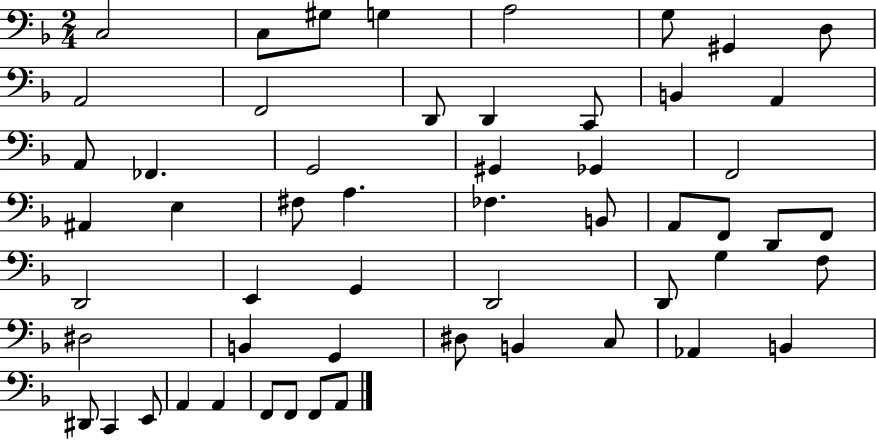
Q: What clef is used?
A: bass